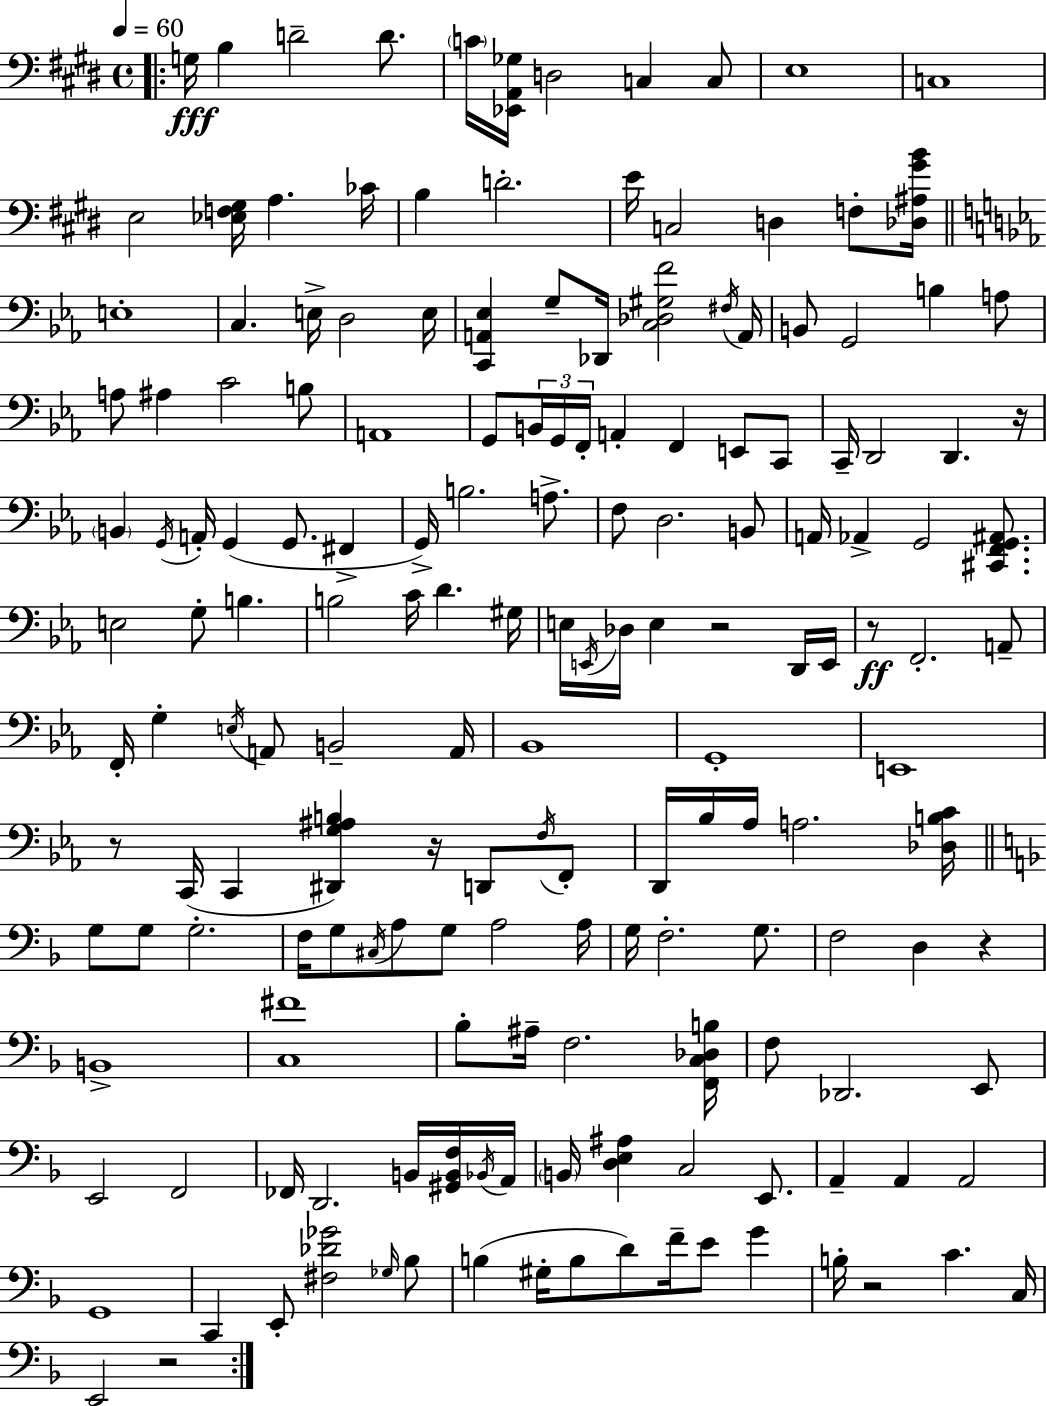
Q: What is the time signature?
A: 4/4